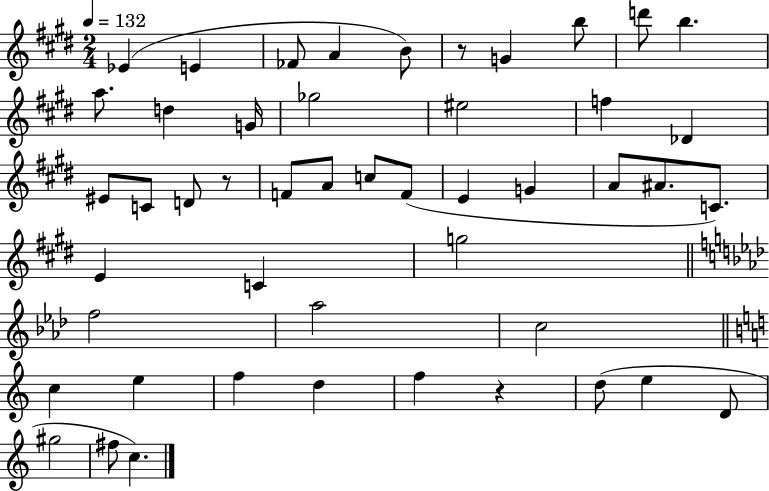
Eb4/q E4/q Fb4/e A4/q B4/e R/e G4/q B5/e D6/e B5/q. A5/e. D5/q G4/s Gb5/h E#5/h F5/q Db4/q E#4/e C4/e D4/e R/e F4/e A4/e C5/e F4/e E4/q G4/q A4/e A#4/e. C4/e. E4/q C4/q G5/h F5/h Ab5/h C5/h C5/q E5/q F5/q D5/q F5/q R/q D5/e E5/q D4/e G#5/h F#5/e C5/q.